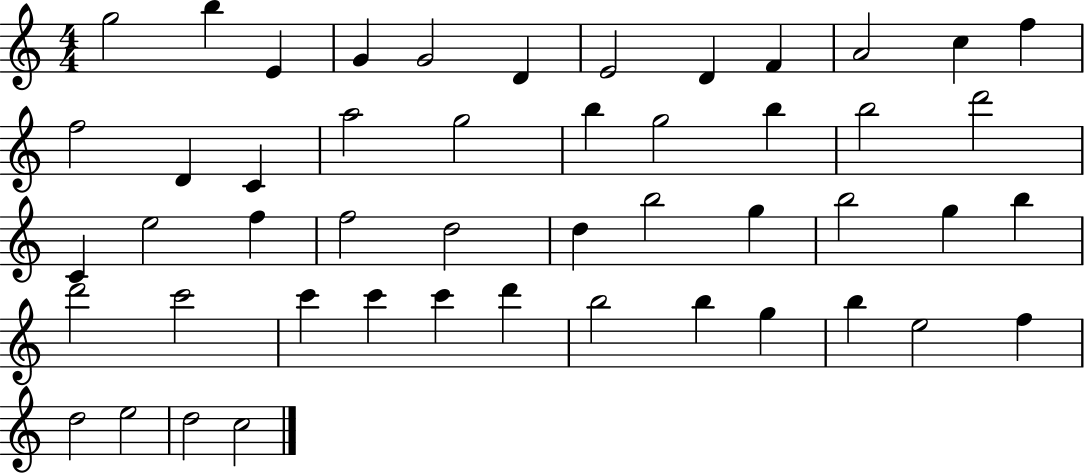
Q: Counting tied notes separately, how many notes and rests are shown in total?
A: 49